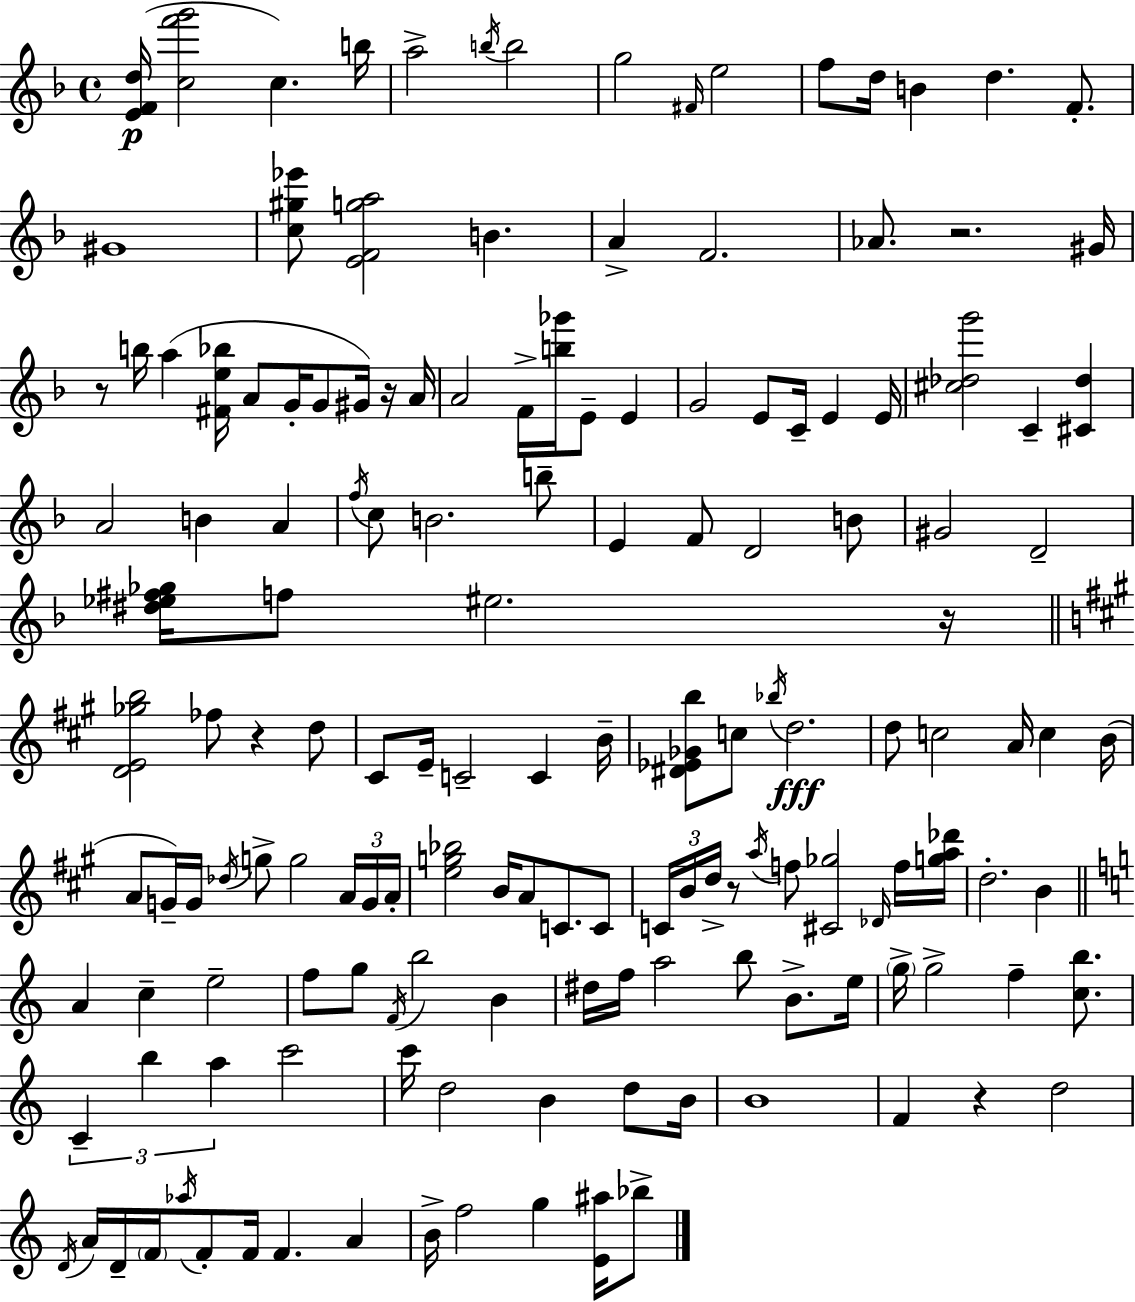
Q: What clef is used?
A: treble